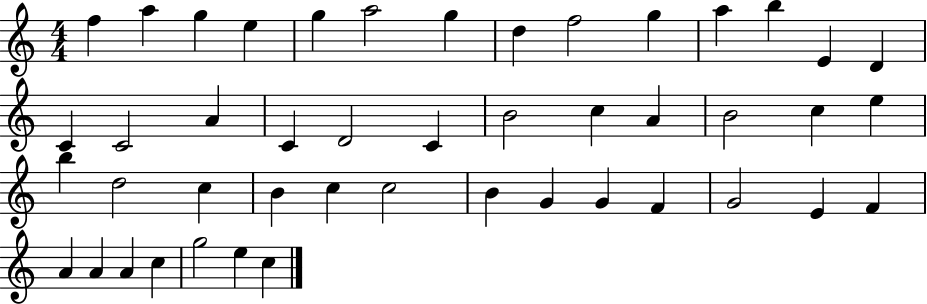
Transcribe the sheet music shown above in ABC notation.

X:1
T:
M:4/4
L:1/8
K:C
f2 a2 g2 e2 | g2 a4 g2 | d2 f4 g2 | a2 b2 E2 D2 |
C2 C4 A2 | C2 D4 C2 | B4 c2 A2 | B4 c2 e2 |
b2 d4 c2 | B2 c2 c4 | B2 G2 G2 F2 | G4 E2 F2 |
A2 A2 A2 c2 | g4 e2 c2 |]